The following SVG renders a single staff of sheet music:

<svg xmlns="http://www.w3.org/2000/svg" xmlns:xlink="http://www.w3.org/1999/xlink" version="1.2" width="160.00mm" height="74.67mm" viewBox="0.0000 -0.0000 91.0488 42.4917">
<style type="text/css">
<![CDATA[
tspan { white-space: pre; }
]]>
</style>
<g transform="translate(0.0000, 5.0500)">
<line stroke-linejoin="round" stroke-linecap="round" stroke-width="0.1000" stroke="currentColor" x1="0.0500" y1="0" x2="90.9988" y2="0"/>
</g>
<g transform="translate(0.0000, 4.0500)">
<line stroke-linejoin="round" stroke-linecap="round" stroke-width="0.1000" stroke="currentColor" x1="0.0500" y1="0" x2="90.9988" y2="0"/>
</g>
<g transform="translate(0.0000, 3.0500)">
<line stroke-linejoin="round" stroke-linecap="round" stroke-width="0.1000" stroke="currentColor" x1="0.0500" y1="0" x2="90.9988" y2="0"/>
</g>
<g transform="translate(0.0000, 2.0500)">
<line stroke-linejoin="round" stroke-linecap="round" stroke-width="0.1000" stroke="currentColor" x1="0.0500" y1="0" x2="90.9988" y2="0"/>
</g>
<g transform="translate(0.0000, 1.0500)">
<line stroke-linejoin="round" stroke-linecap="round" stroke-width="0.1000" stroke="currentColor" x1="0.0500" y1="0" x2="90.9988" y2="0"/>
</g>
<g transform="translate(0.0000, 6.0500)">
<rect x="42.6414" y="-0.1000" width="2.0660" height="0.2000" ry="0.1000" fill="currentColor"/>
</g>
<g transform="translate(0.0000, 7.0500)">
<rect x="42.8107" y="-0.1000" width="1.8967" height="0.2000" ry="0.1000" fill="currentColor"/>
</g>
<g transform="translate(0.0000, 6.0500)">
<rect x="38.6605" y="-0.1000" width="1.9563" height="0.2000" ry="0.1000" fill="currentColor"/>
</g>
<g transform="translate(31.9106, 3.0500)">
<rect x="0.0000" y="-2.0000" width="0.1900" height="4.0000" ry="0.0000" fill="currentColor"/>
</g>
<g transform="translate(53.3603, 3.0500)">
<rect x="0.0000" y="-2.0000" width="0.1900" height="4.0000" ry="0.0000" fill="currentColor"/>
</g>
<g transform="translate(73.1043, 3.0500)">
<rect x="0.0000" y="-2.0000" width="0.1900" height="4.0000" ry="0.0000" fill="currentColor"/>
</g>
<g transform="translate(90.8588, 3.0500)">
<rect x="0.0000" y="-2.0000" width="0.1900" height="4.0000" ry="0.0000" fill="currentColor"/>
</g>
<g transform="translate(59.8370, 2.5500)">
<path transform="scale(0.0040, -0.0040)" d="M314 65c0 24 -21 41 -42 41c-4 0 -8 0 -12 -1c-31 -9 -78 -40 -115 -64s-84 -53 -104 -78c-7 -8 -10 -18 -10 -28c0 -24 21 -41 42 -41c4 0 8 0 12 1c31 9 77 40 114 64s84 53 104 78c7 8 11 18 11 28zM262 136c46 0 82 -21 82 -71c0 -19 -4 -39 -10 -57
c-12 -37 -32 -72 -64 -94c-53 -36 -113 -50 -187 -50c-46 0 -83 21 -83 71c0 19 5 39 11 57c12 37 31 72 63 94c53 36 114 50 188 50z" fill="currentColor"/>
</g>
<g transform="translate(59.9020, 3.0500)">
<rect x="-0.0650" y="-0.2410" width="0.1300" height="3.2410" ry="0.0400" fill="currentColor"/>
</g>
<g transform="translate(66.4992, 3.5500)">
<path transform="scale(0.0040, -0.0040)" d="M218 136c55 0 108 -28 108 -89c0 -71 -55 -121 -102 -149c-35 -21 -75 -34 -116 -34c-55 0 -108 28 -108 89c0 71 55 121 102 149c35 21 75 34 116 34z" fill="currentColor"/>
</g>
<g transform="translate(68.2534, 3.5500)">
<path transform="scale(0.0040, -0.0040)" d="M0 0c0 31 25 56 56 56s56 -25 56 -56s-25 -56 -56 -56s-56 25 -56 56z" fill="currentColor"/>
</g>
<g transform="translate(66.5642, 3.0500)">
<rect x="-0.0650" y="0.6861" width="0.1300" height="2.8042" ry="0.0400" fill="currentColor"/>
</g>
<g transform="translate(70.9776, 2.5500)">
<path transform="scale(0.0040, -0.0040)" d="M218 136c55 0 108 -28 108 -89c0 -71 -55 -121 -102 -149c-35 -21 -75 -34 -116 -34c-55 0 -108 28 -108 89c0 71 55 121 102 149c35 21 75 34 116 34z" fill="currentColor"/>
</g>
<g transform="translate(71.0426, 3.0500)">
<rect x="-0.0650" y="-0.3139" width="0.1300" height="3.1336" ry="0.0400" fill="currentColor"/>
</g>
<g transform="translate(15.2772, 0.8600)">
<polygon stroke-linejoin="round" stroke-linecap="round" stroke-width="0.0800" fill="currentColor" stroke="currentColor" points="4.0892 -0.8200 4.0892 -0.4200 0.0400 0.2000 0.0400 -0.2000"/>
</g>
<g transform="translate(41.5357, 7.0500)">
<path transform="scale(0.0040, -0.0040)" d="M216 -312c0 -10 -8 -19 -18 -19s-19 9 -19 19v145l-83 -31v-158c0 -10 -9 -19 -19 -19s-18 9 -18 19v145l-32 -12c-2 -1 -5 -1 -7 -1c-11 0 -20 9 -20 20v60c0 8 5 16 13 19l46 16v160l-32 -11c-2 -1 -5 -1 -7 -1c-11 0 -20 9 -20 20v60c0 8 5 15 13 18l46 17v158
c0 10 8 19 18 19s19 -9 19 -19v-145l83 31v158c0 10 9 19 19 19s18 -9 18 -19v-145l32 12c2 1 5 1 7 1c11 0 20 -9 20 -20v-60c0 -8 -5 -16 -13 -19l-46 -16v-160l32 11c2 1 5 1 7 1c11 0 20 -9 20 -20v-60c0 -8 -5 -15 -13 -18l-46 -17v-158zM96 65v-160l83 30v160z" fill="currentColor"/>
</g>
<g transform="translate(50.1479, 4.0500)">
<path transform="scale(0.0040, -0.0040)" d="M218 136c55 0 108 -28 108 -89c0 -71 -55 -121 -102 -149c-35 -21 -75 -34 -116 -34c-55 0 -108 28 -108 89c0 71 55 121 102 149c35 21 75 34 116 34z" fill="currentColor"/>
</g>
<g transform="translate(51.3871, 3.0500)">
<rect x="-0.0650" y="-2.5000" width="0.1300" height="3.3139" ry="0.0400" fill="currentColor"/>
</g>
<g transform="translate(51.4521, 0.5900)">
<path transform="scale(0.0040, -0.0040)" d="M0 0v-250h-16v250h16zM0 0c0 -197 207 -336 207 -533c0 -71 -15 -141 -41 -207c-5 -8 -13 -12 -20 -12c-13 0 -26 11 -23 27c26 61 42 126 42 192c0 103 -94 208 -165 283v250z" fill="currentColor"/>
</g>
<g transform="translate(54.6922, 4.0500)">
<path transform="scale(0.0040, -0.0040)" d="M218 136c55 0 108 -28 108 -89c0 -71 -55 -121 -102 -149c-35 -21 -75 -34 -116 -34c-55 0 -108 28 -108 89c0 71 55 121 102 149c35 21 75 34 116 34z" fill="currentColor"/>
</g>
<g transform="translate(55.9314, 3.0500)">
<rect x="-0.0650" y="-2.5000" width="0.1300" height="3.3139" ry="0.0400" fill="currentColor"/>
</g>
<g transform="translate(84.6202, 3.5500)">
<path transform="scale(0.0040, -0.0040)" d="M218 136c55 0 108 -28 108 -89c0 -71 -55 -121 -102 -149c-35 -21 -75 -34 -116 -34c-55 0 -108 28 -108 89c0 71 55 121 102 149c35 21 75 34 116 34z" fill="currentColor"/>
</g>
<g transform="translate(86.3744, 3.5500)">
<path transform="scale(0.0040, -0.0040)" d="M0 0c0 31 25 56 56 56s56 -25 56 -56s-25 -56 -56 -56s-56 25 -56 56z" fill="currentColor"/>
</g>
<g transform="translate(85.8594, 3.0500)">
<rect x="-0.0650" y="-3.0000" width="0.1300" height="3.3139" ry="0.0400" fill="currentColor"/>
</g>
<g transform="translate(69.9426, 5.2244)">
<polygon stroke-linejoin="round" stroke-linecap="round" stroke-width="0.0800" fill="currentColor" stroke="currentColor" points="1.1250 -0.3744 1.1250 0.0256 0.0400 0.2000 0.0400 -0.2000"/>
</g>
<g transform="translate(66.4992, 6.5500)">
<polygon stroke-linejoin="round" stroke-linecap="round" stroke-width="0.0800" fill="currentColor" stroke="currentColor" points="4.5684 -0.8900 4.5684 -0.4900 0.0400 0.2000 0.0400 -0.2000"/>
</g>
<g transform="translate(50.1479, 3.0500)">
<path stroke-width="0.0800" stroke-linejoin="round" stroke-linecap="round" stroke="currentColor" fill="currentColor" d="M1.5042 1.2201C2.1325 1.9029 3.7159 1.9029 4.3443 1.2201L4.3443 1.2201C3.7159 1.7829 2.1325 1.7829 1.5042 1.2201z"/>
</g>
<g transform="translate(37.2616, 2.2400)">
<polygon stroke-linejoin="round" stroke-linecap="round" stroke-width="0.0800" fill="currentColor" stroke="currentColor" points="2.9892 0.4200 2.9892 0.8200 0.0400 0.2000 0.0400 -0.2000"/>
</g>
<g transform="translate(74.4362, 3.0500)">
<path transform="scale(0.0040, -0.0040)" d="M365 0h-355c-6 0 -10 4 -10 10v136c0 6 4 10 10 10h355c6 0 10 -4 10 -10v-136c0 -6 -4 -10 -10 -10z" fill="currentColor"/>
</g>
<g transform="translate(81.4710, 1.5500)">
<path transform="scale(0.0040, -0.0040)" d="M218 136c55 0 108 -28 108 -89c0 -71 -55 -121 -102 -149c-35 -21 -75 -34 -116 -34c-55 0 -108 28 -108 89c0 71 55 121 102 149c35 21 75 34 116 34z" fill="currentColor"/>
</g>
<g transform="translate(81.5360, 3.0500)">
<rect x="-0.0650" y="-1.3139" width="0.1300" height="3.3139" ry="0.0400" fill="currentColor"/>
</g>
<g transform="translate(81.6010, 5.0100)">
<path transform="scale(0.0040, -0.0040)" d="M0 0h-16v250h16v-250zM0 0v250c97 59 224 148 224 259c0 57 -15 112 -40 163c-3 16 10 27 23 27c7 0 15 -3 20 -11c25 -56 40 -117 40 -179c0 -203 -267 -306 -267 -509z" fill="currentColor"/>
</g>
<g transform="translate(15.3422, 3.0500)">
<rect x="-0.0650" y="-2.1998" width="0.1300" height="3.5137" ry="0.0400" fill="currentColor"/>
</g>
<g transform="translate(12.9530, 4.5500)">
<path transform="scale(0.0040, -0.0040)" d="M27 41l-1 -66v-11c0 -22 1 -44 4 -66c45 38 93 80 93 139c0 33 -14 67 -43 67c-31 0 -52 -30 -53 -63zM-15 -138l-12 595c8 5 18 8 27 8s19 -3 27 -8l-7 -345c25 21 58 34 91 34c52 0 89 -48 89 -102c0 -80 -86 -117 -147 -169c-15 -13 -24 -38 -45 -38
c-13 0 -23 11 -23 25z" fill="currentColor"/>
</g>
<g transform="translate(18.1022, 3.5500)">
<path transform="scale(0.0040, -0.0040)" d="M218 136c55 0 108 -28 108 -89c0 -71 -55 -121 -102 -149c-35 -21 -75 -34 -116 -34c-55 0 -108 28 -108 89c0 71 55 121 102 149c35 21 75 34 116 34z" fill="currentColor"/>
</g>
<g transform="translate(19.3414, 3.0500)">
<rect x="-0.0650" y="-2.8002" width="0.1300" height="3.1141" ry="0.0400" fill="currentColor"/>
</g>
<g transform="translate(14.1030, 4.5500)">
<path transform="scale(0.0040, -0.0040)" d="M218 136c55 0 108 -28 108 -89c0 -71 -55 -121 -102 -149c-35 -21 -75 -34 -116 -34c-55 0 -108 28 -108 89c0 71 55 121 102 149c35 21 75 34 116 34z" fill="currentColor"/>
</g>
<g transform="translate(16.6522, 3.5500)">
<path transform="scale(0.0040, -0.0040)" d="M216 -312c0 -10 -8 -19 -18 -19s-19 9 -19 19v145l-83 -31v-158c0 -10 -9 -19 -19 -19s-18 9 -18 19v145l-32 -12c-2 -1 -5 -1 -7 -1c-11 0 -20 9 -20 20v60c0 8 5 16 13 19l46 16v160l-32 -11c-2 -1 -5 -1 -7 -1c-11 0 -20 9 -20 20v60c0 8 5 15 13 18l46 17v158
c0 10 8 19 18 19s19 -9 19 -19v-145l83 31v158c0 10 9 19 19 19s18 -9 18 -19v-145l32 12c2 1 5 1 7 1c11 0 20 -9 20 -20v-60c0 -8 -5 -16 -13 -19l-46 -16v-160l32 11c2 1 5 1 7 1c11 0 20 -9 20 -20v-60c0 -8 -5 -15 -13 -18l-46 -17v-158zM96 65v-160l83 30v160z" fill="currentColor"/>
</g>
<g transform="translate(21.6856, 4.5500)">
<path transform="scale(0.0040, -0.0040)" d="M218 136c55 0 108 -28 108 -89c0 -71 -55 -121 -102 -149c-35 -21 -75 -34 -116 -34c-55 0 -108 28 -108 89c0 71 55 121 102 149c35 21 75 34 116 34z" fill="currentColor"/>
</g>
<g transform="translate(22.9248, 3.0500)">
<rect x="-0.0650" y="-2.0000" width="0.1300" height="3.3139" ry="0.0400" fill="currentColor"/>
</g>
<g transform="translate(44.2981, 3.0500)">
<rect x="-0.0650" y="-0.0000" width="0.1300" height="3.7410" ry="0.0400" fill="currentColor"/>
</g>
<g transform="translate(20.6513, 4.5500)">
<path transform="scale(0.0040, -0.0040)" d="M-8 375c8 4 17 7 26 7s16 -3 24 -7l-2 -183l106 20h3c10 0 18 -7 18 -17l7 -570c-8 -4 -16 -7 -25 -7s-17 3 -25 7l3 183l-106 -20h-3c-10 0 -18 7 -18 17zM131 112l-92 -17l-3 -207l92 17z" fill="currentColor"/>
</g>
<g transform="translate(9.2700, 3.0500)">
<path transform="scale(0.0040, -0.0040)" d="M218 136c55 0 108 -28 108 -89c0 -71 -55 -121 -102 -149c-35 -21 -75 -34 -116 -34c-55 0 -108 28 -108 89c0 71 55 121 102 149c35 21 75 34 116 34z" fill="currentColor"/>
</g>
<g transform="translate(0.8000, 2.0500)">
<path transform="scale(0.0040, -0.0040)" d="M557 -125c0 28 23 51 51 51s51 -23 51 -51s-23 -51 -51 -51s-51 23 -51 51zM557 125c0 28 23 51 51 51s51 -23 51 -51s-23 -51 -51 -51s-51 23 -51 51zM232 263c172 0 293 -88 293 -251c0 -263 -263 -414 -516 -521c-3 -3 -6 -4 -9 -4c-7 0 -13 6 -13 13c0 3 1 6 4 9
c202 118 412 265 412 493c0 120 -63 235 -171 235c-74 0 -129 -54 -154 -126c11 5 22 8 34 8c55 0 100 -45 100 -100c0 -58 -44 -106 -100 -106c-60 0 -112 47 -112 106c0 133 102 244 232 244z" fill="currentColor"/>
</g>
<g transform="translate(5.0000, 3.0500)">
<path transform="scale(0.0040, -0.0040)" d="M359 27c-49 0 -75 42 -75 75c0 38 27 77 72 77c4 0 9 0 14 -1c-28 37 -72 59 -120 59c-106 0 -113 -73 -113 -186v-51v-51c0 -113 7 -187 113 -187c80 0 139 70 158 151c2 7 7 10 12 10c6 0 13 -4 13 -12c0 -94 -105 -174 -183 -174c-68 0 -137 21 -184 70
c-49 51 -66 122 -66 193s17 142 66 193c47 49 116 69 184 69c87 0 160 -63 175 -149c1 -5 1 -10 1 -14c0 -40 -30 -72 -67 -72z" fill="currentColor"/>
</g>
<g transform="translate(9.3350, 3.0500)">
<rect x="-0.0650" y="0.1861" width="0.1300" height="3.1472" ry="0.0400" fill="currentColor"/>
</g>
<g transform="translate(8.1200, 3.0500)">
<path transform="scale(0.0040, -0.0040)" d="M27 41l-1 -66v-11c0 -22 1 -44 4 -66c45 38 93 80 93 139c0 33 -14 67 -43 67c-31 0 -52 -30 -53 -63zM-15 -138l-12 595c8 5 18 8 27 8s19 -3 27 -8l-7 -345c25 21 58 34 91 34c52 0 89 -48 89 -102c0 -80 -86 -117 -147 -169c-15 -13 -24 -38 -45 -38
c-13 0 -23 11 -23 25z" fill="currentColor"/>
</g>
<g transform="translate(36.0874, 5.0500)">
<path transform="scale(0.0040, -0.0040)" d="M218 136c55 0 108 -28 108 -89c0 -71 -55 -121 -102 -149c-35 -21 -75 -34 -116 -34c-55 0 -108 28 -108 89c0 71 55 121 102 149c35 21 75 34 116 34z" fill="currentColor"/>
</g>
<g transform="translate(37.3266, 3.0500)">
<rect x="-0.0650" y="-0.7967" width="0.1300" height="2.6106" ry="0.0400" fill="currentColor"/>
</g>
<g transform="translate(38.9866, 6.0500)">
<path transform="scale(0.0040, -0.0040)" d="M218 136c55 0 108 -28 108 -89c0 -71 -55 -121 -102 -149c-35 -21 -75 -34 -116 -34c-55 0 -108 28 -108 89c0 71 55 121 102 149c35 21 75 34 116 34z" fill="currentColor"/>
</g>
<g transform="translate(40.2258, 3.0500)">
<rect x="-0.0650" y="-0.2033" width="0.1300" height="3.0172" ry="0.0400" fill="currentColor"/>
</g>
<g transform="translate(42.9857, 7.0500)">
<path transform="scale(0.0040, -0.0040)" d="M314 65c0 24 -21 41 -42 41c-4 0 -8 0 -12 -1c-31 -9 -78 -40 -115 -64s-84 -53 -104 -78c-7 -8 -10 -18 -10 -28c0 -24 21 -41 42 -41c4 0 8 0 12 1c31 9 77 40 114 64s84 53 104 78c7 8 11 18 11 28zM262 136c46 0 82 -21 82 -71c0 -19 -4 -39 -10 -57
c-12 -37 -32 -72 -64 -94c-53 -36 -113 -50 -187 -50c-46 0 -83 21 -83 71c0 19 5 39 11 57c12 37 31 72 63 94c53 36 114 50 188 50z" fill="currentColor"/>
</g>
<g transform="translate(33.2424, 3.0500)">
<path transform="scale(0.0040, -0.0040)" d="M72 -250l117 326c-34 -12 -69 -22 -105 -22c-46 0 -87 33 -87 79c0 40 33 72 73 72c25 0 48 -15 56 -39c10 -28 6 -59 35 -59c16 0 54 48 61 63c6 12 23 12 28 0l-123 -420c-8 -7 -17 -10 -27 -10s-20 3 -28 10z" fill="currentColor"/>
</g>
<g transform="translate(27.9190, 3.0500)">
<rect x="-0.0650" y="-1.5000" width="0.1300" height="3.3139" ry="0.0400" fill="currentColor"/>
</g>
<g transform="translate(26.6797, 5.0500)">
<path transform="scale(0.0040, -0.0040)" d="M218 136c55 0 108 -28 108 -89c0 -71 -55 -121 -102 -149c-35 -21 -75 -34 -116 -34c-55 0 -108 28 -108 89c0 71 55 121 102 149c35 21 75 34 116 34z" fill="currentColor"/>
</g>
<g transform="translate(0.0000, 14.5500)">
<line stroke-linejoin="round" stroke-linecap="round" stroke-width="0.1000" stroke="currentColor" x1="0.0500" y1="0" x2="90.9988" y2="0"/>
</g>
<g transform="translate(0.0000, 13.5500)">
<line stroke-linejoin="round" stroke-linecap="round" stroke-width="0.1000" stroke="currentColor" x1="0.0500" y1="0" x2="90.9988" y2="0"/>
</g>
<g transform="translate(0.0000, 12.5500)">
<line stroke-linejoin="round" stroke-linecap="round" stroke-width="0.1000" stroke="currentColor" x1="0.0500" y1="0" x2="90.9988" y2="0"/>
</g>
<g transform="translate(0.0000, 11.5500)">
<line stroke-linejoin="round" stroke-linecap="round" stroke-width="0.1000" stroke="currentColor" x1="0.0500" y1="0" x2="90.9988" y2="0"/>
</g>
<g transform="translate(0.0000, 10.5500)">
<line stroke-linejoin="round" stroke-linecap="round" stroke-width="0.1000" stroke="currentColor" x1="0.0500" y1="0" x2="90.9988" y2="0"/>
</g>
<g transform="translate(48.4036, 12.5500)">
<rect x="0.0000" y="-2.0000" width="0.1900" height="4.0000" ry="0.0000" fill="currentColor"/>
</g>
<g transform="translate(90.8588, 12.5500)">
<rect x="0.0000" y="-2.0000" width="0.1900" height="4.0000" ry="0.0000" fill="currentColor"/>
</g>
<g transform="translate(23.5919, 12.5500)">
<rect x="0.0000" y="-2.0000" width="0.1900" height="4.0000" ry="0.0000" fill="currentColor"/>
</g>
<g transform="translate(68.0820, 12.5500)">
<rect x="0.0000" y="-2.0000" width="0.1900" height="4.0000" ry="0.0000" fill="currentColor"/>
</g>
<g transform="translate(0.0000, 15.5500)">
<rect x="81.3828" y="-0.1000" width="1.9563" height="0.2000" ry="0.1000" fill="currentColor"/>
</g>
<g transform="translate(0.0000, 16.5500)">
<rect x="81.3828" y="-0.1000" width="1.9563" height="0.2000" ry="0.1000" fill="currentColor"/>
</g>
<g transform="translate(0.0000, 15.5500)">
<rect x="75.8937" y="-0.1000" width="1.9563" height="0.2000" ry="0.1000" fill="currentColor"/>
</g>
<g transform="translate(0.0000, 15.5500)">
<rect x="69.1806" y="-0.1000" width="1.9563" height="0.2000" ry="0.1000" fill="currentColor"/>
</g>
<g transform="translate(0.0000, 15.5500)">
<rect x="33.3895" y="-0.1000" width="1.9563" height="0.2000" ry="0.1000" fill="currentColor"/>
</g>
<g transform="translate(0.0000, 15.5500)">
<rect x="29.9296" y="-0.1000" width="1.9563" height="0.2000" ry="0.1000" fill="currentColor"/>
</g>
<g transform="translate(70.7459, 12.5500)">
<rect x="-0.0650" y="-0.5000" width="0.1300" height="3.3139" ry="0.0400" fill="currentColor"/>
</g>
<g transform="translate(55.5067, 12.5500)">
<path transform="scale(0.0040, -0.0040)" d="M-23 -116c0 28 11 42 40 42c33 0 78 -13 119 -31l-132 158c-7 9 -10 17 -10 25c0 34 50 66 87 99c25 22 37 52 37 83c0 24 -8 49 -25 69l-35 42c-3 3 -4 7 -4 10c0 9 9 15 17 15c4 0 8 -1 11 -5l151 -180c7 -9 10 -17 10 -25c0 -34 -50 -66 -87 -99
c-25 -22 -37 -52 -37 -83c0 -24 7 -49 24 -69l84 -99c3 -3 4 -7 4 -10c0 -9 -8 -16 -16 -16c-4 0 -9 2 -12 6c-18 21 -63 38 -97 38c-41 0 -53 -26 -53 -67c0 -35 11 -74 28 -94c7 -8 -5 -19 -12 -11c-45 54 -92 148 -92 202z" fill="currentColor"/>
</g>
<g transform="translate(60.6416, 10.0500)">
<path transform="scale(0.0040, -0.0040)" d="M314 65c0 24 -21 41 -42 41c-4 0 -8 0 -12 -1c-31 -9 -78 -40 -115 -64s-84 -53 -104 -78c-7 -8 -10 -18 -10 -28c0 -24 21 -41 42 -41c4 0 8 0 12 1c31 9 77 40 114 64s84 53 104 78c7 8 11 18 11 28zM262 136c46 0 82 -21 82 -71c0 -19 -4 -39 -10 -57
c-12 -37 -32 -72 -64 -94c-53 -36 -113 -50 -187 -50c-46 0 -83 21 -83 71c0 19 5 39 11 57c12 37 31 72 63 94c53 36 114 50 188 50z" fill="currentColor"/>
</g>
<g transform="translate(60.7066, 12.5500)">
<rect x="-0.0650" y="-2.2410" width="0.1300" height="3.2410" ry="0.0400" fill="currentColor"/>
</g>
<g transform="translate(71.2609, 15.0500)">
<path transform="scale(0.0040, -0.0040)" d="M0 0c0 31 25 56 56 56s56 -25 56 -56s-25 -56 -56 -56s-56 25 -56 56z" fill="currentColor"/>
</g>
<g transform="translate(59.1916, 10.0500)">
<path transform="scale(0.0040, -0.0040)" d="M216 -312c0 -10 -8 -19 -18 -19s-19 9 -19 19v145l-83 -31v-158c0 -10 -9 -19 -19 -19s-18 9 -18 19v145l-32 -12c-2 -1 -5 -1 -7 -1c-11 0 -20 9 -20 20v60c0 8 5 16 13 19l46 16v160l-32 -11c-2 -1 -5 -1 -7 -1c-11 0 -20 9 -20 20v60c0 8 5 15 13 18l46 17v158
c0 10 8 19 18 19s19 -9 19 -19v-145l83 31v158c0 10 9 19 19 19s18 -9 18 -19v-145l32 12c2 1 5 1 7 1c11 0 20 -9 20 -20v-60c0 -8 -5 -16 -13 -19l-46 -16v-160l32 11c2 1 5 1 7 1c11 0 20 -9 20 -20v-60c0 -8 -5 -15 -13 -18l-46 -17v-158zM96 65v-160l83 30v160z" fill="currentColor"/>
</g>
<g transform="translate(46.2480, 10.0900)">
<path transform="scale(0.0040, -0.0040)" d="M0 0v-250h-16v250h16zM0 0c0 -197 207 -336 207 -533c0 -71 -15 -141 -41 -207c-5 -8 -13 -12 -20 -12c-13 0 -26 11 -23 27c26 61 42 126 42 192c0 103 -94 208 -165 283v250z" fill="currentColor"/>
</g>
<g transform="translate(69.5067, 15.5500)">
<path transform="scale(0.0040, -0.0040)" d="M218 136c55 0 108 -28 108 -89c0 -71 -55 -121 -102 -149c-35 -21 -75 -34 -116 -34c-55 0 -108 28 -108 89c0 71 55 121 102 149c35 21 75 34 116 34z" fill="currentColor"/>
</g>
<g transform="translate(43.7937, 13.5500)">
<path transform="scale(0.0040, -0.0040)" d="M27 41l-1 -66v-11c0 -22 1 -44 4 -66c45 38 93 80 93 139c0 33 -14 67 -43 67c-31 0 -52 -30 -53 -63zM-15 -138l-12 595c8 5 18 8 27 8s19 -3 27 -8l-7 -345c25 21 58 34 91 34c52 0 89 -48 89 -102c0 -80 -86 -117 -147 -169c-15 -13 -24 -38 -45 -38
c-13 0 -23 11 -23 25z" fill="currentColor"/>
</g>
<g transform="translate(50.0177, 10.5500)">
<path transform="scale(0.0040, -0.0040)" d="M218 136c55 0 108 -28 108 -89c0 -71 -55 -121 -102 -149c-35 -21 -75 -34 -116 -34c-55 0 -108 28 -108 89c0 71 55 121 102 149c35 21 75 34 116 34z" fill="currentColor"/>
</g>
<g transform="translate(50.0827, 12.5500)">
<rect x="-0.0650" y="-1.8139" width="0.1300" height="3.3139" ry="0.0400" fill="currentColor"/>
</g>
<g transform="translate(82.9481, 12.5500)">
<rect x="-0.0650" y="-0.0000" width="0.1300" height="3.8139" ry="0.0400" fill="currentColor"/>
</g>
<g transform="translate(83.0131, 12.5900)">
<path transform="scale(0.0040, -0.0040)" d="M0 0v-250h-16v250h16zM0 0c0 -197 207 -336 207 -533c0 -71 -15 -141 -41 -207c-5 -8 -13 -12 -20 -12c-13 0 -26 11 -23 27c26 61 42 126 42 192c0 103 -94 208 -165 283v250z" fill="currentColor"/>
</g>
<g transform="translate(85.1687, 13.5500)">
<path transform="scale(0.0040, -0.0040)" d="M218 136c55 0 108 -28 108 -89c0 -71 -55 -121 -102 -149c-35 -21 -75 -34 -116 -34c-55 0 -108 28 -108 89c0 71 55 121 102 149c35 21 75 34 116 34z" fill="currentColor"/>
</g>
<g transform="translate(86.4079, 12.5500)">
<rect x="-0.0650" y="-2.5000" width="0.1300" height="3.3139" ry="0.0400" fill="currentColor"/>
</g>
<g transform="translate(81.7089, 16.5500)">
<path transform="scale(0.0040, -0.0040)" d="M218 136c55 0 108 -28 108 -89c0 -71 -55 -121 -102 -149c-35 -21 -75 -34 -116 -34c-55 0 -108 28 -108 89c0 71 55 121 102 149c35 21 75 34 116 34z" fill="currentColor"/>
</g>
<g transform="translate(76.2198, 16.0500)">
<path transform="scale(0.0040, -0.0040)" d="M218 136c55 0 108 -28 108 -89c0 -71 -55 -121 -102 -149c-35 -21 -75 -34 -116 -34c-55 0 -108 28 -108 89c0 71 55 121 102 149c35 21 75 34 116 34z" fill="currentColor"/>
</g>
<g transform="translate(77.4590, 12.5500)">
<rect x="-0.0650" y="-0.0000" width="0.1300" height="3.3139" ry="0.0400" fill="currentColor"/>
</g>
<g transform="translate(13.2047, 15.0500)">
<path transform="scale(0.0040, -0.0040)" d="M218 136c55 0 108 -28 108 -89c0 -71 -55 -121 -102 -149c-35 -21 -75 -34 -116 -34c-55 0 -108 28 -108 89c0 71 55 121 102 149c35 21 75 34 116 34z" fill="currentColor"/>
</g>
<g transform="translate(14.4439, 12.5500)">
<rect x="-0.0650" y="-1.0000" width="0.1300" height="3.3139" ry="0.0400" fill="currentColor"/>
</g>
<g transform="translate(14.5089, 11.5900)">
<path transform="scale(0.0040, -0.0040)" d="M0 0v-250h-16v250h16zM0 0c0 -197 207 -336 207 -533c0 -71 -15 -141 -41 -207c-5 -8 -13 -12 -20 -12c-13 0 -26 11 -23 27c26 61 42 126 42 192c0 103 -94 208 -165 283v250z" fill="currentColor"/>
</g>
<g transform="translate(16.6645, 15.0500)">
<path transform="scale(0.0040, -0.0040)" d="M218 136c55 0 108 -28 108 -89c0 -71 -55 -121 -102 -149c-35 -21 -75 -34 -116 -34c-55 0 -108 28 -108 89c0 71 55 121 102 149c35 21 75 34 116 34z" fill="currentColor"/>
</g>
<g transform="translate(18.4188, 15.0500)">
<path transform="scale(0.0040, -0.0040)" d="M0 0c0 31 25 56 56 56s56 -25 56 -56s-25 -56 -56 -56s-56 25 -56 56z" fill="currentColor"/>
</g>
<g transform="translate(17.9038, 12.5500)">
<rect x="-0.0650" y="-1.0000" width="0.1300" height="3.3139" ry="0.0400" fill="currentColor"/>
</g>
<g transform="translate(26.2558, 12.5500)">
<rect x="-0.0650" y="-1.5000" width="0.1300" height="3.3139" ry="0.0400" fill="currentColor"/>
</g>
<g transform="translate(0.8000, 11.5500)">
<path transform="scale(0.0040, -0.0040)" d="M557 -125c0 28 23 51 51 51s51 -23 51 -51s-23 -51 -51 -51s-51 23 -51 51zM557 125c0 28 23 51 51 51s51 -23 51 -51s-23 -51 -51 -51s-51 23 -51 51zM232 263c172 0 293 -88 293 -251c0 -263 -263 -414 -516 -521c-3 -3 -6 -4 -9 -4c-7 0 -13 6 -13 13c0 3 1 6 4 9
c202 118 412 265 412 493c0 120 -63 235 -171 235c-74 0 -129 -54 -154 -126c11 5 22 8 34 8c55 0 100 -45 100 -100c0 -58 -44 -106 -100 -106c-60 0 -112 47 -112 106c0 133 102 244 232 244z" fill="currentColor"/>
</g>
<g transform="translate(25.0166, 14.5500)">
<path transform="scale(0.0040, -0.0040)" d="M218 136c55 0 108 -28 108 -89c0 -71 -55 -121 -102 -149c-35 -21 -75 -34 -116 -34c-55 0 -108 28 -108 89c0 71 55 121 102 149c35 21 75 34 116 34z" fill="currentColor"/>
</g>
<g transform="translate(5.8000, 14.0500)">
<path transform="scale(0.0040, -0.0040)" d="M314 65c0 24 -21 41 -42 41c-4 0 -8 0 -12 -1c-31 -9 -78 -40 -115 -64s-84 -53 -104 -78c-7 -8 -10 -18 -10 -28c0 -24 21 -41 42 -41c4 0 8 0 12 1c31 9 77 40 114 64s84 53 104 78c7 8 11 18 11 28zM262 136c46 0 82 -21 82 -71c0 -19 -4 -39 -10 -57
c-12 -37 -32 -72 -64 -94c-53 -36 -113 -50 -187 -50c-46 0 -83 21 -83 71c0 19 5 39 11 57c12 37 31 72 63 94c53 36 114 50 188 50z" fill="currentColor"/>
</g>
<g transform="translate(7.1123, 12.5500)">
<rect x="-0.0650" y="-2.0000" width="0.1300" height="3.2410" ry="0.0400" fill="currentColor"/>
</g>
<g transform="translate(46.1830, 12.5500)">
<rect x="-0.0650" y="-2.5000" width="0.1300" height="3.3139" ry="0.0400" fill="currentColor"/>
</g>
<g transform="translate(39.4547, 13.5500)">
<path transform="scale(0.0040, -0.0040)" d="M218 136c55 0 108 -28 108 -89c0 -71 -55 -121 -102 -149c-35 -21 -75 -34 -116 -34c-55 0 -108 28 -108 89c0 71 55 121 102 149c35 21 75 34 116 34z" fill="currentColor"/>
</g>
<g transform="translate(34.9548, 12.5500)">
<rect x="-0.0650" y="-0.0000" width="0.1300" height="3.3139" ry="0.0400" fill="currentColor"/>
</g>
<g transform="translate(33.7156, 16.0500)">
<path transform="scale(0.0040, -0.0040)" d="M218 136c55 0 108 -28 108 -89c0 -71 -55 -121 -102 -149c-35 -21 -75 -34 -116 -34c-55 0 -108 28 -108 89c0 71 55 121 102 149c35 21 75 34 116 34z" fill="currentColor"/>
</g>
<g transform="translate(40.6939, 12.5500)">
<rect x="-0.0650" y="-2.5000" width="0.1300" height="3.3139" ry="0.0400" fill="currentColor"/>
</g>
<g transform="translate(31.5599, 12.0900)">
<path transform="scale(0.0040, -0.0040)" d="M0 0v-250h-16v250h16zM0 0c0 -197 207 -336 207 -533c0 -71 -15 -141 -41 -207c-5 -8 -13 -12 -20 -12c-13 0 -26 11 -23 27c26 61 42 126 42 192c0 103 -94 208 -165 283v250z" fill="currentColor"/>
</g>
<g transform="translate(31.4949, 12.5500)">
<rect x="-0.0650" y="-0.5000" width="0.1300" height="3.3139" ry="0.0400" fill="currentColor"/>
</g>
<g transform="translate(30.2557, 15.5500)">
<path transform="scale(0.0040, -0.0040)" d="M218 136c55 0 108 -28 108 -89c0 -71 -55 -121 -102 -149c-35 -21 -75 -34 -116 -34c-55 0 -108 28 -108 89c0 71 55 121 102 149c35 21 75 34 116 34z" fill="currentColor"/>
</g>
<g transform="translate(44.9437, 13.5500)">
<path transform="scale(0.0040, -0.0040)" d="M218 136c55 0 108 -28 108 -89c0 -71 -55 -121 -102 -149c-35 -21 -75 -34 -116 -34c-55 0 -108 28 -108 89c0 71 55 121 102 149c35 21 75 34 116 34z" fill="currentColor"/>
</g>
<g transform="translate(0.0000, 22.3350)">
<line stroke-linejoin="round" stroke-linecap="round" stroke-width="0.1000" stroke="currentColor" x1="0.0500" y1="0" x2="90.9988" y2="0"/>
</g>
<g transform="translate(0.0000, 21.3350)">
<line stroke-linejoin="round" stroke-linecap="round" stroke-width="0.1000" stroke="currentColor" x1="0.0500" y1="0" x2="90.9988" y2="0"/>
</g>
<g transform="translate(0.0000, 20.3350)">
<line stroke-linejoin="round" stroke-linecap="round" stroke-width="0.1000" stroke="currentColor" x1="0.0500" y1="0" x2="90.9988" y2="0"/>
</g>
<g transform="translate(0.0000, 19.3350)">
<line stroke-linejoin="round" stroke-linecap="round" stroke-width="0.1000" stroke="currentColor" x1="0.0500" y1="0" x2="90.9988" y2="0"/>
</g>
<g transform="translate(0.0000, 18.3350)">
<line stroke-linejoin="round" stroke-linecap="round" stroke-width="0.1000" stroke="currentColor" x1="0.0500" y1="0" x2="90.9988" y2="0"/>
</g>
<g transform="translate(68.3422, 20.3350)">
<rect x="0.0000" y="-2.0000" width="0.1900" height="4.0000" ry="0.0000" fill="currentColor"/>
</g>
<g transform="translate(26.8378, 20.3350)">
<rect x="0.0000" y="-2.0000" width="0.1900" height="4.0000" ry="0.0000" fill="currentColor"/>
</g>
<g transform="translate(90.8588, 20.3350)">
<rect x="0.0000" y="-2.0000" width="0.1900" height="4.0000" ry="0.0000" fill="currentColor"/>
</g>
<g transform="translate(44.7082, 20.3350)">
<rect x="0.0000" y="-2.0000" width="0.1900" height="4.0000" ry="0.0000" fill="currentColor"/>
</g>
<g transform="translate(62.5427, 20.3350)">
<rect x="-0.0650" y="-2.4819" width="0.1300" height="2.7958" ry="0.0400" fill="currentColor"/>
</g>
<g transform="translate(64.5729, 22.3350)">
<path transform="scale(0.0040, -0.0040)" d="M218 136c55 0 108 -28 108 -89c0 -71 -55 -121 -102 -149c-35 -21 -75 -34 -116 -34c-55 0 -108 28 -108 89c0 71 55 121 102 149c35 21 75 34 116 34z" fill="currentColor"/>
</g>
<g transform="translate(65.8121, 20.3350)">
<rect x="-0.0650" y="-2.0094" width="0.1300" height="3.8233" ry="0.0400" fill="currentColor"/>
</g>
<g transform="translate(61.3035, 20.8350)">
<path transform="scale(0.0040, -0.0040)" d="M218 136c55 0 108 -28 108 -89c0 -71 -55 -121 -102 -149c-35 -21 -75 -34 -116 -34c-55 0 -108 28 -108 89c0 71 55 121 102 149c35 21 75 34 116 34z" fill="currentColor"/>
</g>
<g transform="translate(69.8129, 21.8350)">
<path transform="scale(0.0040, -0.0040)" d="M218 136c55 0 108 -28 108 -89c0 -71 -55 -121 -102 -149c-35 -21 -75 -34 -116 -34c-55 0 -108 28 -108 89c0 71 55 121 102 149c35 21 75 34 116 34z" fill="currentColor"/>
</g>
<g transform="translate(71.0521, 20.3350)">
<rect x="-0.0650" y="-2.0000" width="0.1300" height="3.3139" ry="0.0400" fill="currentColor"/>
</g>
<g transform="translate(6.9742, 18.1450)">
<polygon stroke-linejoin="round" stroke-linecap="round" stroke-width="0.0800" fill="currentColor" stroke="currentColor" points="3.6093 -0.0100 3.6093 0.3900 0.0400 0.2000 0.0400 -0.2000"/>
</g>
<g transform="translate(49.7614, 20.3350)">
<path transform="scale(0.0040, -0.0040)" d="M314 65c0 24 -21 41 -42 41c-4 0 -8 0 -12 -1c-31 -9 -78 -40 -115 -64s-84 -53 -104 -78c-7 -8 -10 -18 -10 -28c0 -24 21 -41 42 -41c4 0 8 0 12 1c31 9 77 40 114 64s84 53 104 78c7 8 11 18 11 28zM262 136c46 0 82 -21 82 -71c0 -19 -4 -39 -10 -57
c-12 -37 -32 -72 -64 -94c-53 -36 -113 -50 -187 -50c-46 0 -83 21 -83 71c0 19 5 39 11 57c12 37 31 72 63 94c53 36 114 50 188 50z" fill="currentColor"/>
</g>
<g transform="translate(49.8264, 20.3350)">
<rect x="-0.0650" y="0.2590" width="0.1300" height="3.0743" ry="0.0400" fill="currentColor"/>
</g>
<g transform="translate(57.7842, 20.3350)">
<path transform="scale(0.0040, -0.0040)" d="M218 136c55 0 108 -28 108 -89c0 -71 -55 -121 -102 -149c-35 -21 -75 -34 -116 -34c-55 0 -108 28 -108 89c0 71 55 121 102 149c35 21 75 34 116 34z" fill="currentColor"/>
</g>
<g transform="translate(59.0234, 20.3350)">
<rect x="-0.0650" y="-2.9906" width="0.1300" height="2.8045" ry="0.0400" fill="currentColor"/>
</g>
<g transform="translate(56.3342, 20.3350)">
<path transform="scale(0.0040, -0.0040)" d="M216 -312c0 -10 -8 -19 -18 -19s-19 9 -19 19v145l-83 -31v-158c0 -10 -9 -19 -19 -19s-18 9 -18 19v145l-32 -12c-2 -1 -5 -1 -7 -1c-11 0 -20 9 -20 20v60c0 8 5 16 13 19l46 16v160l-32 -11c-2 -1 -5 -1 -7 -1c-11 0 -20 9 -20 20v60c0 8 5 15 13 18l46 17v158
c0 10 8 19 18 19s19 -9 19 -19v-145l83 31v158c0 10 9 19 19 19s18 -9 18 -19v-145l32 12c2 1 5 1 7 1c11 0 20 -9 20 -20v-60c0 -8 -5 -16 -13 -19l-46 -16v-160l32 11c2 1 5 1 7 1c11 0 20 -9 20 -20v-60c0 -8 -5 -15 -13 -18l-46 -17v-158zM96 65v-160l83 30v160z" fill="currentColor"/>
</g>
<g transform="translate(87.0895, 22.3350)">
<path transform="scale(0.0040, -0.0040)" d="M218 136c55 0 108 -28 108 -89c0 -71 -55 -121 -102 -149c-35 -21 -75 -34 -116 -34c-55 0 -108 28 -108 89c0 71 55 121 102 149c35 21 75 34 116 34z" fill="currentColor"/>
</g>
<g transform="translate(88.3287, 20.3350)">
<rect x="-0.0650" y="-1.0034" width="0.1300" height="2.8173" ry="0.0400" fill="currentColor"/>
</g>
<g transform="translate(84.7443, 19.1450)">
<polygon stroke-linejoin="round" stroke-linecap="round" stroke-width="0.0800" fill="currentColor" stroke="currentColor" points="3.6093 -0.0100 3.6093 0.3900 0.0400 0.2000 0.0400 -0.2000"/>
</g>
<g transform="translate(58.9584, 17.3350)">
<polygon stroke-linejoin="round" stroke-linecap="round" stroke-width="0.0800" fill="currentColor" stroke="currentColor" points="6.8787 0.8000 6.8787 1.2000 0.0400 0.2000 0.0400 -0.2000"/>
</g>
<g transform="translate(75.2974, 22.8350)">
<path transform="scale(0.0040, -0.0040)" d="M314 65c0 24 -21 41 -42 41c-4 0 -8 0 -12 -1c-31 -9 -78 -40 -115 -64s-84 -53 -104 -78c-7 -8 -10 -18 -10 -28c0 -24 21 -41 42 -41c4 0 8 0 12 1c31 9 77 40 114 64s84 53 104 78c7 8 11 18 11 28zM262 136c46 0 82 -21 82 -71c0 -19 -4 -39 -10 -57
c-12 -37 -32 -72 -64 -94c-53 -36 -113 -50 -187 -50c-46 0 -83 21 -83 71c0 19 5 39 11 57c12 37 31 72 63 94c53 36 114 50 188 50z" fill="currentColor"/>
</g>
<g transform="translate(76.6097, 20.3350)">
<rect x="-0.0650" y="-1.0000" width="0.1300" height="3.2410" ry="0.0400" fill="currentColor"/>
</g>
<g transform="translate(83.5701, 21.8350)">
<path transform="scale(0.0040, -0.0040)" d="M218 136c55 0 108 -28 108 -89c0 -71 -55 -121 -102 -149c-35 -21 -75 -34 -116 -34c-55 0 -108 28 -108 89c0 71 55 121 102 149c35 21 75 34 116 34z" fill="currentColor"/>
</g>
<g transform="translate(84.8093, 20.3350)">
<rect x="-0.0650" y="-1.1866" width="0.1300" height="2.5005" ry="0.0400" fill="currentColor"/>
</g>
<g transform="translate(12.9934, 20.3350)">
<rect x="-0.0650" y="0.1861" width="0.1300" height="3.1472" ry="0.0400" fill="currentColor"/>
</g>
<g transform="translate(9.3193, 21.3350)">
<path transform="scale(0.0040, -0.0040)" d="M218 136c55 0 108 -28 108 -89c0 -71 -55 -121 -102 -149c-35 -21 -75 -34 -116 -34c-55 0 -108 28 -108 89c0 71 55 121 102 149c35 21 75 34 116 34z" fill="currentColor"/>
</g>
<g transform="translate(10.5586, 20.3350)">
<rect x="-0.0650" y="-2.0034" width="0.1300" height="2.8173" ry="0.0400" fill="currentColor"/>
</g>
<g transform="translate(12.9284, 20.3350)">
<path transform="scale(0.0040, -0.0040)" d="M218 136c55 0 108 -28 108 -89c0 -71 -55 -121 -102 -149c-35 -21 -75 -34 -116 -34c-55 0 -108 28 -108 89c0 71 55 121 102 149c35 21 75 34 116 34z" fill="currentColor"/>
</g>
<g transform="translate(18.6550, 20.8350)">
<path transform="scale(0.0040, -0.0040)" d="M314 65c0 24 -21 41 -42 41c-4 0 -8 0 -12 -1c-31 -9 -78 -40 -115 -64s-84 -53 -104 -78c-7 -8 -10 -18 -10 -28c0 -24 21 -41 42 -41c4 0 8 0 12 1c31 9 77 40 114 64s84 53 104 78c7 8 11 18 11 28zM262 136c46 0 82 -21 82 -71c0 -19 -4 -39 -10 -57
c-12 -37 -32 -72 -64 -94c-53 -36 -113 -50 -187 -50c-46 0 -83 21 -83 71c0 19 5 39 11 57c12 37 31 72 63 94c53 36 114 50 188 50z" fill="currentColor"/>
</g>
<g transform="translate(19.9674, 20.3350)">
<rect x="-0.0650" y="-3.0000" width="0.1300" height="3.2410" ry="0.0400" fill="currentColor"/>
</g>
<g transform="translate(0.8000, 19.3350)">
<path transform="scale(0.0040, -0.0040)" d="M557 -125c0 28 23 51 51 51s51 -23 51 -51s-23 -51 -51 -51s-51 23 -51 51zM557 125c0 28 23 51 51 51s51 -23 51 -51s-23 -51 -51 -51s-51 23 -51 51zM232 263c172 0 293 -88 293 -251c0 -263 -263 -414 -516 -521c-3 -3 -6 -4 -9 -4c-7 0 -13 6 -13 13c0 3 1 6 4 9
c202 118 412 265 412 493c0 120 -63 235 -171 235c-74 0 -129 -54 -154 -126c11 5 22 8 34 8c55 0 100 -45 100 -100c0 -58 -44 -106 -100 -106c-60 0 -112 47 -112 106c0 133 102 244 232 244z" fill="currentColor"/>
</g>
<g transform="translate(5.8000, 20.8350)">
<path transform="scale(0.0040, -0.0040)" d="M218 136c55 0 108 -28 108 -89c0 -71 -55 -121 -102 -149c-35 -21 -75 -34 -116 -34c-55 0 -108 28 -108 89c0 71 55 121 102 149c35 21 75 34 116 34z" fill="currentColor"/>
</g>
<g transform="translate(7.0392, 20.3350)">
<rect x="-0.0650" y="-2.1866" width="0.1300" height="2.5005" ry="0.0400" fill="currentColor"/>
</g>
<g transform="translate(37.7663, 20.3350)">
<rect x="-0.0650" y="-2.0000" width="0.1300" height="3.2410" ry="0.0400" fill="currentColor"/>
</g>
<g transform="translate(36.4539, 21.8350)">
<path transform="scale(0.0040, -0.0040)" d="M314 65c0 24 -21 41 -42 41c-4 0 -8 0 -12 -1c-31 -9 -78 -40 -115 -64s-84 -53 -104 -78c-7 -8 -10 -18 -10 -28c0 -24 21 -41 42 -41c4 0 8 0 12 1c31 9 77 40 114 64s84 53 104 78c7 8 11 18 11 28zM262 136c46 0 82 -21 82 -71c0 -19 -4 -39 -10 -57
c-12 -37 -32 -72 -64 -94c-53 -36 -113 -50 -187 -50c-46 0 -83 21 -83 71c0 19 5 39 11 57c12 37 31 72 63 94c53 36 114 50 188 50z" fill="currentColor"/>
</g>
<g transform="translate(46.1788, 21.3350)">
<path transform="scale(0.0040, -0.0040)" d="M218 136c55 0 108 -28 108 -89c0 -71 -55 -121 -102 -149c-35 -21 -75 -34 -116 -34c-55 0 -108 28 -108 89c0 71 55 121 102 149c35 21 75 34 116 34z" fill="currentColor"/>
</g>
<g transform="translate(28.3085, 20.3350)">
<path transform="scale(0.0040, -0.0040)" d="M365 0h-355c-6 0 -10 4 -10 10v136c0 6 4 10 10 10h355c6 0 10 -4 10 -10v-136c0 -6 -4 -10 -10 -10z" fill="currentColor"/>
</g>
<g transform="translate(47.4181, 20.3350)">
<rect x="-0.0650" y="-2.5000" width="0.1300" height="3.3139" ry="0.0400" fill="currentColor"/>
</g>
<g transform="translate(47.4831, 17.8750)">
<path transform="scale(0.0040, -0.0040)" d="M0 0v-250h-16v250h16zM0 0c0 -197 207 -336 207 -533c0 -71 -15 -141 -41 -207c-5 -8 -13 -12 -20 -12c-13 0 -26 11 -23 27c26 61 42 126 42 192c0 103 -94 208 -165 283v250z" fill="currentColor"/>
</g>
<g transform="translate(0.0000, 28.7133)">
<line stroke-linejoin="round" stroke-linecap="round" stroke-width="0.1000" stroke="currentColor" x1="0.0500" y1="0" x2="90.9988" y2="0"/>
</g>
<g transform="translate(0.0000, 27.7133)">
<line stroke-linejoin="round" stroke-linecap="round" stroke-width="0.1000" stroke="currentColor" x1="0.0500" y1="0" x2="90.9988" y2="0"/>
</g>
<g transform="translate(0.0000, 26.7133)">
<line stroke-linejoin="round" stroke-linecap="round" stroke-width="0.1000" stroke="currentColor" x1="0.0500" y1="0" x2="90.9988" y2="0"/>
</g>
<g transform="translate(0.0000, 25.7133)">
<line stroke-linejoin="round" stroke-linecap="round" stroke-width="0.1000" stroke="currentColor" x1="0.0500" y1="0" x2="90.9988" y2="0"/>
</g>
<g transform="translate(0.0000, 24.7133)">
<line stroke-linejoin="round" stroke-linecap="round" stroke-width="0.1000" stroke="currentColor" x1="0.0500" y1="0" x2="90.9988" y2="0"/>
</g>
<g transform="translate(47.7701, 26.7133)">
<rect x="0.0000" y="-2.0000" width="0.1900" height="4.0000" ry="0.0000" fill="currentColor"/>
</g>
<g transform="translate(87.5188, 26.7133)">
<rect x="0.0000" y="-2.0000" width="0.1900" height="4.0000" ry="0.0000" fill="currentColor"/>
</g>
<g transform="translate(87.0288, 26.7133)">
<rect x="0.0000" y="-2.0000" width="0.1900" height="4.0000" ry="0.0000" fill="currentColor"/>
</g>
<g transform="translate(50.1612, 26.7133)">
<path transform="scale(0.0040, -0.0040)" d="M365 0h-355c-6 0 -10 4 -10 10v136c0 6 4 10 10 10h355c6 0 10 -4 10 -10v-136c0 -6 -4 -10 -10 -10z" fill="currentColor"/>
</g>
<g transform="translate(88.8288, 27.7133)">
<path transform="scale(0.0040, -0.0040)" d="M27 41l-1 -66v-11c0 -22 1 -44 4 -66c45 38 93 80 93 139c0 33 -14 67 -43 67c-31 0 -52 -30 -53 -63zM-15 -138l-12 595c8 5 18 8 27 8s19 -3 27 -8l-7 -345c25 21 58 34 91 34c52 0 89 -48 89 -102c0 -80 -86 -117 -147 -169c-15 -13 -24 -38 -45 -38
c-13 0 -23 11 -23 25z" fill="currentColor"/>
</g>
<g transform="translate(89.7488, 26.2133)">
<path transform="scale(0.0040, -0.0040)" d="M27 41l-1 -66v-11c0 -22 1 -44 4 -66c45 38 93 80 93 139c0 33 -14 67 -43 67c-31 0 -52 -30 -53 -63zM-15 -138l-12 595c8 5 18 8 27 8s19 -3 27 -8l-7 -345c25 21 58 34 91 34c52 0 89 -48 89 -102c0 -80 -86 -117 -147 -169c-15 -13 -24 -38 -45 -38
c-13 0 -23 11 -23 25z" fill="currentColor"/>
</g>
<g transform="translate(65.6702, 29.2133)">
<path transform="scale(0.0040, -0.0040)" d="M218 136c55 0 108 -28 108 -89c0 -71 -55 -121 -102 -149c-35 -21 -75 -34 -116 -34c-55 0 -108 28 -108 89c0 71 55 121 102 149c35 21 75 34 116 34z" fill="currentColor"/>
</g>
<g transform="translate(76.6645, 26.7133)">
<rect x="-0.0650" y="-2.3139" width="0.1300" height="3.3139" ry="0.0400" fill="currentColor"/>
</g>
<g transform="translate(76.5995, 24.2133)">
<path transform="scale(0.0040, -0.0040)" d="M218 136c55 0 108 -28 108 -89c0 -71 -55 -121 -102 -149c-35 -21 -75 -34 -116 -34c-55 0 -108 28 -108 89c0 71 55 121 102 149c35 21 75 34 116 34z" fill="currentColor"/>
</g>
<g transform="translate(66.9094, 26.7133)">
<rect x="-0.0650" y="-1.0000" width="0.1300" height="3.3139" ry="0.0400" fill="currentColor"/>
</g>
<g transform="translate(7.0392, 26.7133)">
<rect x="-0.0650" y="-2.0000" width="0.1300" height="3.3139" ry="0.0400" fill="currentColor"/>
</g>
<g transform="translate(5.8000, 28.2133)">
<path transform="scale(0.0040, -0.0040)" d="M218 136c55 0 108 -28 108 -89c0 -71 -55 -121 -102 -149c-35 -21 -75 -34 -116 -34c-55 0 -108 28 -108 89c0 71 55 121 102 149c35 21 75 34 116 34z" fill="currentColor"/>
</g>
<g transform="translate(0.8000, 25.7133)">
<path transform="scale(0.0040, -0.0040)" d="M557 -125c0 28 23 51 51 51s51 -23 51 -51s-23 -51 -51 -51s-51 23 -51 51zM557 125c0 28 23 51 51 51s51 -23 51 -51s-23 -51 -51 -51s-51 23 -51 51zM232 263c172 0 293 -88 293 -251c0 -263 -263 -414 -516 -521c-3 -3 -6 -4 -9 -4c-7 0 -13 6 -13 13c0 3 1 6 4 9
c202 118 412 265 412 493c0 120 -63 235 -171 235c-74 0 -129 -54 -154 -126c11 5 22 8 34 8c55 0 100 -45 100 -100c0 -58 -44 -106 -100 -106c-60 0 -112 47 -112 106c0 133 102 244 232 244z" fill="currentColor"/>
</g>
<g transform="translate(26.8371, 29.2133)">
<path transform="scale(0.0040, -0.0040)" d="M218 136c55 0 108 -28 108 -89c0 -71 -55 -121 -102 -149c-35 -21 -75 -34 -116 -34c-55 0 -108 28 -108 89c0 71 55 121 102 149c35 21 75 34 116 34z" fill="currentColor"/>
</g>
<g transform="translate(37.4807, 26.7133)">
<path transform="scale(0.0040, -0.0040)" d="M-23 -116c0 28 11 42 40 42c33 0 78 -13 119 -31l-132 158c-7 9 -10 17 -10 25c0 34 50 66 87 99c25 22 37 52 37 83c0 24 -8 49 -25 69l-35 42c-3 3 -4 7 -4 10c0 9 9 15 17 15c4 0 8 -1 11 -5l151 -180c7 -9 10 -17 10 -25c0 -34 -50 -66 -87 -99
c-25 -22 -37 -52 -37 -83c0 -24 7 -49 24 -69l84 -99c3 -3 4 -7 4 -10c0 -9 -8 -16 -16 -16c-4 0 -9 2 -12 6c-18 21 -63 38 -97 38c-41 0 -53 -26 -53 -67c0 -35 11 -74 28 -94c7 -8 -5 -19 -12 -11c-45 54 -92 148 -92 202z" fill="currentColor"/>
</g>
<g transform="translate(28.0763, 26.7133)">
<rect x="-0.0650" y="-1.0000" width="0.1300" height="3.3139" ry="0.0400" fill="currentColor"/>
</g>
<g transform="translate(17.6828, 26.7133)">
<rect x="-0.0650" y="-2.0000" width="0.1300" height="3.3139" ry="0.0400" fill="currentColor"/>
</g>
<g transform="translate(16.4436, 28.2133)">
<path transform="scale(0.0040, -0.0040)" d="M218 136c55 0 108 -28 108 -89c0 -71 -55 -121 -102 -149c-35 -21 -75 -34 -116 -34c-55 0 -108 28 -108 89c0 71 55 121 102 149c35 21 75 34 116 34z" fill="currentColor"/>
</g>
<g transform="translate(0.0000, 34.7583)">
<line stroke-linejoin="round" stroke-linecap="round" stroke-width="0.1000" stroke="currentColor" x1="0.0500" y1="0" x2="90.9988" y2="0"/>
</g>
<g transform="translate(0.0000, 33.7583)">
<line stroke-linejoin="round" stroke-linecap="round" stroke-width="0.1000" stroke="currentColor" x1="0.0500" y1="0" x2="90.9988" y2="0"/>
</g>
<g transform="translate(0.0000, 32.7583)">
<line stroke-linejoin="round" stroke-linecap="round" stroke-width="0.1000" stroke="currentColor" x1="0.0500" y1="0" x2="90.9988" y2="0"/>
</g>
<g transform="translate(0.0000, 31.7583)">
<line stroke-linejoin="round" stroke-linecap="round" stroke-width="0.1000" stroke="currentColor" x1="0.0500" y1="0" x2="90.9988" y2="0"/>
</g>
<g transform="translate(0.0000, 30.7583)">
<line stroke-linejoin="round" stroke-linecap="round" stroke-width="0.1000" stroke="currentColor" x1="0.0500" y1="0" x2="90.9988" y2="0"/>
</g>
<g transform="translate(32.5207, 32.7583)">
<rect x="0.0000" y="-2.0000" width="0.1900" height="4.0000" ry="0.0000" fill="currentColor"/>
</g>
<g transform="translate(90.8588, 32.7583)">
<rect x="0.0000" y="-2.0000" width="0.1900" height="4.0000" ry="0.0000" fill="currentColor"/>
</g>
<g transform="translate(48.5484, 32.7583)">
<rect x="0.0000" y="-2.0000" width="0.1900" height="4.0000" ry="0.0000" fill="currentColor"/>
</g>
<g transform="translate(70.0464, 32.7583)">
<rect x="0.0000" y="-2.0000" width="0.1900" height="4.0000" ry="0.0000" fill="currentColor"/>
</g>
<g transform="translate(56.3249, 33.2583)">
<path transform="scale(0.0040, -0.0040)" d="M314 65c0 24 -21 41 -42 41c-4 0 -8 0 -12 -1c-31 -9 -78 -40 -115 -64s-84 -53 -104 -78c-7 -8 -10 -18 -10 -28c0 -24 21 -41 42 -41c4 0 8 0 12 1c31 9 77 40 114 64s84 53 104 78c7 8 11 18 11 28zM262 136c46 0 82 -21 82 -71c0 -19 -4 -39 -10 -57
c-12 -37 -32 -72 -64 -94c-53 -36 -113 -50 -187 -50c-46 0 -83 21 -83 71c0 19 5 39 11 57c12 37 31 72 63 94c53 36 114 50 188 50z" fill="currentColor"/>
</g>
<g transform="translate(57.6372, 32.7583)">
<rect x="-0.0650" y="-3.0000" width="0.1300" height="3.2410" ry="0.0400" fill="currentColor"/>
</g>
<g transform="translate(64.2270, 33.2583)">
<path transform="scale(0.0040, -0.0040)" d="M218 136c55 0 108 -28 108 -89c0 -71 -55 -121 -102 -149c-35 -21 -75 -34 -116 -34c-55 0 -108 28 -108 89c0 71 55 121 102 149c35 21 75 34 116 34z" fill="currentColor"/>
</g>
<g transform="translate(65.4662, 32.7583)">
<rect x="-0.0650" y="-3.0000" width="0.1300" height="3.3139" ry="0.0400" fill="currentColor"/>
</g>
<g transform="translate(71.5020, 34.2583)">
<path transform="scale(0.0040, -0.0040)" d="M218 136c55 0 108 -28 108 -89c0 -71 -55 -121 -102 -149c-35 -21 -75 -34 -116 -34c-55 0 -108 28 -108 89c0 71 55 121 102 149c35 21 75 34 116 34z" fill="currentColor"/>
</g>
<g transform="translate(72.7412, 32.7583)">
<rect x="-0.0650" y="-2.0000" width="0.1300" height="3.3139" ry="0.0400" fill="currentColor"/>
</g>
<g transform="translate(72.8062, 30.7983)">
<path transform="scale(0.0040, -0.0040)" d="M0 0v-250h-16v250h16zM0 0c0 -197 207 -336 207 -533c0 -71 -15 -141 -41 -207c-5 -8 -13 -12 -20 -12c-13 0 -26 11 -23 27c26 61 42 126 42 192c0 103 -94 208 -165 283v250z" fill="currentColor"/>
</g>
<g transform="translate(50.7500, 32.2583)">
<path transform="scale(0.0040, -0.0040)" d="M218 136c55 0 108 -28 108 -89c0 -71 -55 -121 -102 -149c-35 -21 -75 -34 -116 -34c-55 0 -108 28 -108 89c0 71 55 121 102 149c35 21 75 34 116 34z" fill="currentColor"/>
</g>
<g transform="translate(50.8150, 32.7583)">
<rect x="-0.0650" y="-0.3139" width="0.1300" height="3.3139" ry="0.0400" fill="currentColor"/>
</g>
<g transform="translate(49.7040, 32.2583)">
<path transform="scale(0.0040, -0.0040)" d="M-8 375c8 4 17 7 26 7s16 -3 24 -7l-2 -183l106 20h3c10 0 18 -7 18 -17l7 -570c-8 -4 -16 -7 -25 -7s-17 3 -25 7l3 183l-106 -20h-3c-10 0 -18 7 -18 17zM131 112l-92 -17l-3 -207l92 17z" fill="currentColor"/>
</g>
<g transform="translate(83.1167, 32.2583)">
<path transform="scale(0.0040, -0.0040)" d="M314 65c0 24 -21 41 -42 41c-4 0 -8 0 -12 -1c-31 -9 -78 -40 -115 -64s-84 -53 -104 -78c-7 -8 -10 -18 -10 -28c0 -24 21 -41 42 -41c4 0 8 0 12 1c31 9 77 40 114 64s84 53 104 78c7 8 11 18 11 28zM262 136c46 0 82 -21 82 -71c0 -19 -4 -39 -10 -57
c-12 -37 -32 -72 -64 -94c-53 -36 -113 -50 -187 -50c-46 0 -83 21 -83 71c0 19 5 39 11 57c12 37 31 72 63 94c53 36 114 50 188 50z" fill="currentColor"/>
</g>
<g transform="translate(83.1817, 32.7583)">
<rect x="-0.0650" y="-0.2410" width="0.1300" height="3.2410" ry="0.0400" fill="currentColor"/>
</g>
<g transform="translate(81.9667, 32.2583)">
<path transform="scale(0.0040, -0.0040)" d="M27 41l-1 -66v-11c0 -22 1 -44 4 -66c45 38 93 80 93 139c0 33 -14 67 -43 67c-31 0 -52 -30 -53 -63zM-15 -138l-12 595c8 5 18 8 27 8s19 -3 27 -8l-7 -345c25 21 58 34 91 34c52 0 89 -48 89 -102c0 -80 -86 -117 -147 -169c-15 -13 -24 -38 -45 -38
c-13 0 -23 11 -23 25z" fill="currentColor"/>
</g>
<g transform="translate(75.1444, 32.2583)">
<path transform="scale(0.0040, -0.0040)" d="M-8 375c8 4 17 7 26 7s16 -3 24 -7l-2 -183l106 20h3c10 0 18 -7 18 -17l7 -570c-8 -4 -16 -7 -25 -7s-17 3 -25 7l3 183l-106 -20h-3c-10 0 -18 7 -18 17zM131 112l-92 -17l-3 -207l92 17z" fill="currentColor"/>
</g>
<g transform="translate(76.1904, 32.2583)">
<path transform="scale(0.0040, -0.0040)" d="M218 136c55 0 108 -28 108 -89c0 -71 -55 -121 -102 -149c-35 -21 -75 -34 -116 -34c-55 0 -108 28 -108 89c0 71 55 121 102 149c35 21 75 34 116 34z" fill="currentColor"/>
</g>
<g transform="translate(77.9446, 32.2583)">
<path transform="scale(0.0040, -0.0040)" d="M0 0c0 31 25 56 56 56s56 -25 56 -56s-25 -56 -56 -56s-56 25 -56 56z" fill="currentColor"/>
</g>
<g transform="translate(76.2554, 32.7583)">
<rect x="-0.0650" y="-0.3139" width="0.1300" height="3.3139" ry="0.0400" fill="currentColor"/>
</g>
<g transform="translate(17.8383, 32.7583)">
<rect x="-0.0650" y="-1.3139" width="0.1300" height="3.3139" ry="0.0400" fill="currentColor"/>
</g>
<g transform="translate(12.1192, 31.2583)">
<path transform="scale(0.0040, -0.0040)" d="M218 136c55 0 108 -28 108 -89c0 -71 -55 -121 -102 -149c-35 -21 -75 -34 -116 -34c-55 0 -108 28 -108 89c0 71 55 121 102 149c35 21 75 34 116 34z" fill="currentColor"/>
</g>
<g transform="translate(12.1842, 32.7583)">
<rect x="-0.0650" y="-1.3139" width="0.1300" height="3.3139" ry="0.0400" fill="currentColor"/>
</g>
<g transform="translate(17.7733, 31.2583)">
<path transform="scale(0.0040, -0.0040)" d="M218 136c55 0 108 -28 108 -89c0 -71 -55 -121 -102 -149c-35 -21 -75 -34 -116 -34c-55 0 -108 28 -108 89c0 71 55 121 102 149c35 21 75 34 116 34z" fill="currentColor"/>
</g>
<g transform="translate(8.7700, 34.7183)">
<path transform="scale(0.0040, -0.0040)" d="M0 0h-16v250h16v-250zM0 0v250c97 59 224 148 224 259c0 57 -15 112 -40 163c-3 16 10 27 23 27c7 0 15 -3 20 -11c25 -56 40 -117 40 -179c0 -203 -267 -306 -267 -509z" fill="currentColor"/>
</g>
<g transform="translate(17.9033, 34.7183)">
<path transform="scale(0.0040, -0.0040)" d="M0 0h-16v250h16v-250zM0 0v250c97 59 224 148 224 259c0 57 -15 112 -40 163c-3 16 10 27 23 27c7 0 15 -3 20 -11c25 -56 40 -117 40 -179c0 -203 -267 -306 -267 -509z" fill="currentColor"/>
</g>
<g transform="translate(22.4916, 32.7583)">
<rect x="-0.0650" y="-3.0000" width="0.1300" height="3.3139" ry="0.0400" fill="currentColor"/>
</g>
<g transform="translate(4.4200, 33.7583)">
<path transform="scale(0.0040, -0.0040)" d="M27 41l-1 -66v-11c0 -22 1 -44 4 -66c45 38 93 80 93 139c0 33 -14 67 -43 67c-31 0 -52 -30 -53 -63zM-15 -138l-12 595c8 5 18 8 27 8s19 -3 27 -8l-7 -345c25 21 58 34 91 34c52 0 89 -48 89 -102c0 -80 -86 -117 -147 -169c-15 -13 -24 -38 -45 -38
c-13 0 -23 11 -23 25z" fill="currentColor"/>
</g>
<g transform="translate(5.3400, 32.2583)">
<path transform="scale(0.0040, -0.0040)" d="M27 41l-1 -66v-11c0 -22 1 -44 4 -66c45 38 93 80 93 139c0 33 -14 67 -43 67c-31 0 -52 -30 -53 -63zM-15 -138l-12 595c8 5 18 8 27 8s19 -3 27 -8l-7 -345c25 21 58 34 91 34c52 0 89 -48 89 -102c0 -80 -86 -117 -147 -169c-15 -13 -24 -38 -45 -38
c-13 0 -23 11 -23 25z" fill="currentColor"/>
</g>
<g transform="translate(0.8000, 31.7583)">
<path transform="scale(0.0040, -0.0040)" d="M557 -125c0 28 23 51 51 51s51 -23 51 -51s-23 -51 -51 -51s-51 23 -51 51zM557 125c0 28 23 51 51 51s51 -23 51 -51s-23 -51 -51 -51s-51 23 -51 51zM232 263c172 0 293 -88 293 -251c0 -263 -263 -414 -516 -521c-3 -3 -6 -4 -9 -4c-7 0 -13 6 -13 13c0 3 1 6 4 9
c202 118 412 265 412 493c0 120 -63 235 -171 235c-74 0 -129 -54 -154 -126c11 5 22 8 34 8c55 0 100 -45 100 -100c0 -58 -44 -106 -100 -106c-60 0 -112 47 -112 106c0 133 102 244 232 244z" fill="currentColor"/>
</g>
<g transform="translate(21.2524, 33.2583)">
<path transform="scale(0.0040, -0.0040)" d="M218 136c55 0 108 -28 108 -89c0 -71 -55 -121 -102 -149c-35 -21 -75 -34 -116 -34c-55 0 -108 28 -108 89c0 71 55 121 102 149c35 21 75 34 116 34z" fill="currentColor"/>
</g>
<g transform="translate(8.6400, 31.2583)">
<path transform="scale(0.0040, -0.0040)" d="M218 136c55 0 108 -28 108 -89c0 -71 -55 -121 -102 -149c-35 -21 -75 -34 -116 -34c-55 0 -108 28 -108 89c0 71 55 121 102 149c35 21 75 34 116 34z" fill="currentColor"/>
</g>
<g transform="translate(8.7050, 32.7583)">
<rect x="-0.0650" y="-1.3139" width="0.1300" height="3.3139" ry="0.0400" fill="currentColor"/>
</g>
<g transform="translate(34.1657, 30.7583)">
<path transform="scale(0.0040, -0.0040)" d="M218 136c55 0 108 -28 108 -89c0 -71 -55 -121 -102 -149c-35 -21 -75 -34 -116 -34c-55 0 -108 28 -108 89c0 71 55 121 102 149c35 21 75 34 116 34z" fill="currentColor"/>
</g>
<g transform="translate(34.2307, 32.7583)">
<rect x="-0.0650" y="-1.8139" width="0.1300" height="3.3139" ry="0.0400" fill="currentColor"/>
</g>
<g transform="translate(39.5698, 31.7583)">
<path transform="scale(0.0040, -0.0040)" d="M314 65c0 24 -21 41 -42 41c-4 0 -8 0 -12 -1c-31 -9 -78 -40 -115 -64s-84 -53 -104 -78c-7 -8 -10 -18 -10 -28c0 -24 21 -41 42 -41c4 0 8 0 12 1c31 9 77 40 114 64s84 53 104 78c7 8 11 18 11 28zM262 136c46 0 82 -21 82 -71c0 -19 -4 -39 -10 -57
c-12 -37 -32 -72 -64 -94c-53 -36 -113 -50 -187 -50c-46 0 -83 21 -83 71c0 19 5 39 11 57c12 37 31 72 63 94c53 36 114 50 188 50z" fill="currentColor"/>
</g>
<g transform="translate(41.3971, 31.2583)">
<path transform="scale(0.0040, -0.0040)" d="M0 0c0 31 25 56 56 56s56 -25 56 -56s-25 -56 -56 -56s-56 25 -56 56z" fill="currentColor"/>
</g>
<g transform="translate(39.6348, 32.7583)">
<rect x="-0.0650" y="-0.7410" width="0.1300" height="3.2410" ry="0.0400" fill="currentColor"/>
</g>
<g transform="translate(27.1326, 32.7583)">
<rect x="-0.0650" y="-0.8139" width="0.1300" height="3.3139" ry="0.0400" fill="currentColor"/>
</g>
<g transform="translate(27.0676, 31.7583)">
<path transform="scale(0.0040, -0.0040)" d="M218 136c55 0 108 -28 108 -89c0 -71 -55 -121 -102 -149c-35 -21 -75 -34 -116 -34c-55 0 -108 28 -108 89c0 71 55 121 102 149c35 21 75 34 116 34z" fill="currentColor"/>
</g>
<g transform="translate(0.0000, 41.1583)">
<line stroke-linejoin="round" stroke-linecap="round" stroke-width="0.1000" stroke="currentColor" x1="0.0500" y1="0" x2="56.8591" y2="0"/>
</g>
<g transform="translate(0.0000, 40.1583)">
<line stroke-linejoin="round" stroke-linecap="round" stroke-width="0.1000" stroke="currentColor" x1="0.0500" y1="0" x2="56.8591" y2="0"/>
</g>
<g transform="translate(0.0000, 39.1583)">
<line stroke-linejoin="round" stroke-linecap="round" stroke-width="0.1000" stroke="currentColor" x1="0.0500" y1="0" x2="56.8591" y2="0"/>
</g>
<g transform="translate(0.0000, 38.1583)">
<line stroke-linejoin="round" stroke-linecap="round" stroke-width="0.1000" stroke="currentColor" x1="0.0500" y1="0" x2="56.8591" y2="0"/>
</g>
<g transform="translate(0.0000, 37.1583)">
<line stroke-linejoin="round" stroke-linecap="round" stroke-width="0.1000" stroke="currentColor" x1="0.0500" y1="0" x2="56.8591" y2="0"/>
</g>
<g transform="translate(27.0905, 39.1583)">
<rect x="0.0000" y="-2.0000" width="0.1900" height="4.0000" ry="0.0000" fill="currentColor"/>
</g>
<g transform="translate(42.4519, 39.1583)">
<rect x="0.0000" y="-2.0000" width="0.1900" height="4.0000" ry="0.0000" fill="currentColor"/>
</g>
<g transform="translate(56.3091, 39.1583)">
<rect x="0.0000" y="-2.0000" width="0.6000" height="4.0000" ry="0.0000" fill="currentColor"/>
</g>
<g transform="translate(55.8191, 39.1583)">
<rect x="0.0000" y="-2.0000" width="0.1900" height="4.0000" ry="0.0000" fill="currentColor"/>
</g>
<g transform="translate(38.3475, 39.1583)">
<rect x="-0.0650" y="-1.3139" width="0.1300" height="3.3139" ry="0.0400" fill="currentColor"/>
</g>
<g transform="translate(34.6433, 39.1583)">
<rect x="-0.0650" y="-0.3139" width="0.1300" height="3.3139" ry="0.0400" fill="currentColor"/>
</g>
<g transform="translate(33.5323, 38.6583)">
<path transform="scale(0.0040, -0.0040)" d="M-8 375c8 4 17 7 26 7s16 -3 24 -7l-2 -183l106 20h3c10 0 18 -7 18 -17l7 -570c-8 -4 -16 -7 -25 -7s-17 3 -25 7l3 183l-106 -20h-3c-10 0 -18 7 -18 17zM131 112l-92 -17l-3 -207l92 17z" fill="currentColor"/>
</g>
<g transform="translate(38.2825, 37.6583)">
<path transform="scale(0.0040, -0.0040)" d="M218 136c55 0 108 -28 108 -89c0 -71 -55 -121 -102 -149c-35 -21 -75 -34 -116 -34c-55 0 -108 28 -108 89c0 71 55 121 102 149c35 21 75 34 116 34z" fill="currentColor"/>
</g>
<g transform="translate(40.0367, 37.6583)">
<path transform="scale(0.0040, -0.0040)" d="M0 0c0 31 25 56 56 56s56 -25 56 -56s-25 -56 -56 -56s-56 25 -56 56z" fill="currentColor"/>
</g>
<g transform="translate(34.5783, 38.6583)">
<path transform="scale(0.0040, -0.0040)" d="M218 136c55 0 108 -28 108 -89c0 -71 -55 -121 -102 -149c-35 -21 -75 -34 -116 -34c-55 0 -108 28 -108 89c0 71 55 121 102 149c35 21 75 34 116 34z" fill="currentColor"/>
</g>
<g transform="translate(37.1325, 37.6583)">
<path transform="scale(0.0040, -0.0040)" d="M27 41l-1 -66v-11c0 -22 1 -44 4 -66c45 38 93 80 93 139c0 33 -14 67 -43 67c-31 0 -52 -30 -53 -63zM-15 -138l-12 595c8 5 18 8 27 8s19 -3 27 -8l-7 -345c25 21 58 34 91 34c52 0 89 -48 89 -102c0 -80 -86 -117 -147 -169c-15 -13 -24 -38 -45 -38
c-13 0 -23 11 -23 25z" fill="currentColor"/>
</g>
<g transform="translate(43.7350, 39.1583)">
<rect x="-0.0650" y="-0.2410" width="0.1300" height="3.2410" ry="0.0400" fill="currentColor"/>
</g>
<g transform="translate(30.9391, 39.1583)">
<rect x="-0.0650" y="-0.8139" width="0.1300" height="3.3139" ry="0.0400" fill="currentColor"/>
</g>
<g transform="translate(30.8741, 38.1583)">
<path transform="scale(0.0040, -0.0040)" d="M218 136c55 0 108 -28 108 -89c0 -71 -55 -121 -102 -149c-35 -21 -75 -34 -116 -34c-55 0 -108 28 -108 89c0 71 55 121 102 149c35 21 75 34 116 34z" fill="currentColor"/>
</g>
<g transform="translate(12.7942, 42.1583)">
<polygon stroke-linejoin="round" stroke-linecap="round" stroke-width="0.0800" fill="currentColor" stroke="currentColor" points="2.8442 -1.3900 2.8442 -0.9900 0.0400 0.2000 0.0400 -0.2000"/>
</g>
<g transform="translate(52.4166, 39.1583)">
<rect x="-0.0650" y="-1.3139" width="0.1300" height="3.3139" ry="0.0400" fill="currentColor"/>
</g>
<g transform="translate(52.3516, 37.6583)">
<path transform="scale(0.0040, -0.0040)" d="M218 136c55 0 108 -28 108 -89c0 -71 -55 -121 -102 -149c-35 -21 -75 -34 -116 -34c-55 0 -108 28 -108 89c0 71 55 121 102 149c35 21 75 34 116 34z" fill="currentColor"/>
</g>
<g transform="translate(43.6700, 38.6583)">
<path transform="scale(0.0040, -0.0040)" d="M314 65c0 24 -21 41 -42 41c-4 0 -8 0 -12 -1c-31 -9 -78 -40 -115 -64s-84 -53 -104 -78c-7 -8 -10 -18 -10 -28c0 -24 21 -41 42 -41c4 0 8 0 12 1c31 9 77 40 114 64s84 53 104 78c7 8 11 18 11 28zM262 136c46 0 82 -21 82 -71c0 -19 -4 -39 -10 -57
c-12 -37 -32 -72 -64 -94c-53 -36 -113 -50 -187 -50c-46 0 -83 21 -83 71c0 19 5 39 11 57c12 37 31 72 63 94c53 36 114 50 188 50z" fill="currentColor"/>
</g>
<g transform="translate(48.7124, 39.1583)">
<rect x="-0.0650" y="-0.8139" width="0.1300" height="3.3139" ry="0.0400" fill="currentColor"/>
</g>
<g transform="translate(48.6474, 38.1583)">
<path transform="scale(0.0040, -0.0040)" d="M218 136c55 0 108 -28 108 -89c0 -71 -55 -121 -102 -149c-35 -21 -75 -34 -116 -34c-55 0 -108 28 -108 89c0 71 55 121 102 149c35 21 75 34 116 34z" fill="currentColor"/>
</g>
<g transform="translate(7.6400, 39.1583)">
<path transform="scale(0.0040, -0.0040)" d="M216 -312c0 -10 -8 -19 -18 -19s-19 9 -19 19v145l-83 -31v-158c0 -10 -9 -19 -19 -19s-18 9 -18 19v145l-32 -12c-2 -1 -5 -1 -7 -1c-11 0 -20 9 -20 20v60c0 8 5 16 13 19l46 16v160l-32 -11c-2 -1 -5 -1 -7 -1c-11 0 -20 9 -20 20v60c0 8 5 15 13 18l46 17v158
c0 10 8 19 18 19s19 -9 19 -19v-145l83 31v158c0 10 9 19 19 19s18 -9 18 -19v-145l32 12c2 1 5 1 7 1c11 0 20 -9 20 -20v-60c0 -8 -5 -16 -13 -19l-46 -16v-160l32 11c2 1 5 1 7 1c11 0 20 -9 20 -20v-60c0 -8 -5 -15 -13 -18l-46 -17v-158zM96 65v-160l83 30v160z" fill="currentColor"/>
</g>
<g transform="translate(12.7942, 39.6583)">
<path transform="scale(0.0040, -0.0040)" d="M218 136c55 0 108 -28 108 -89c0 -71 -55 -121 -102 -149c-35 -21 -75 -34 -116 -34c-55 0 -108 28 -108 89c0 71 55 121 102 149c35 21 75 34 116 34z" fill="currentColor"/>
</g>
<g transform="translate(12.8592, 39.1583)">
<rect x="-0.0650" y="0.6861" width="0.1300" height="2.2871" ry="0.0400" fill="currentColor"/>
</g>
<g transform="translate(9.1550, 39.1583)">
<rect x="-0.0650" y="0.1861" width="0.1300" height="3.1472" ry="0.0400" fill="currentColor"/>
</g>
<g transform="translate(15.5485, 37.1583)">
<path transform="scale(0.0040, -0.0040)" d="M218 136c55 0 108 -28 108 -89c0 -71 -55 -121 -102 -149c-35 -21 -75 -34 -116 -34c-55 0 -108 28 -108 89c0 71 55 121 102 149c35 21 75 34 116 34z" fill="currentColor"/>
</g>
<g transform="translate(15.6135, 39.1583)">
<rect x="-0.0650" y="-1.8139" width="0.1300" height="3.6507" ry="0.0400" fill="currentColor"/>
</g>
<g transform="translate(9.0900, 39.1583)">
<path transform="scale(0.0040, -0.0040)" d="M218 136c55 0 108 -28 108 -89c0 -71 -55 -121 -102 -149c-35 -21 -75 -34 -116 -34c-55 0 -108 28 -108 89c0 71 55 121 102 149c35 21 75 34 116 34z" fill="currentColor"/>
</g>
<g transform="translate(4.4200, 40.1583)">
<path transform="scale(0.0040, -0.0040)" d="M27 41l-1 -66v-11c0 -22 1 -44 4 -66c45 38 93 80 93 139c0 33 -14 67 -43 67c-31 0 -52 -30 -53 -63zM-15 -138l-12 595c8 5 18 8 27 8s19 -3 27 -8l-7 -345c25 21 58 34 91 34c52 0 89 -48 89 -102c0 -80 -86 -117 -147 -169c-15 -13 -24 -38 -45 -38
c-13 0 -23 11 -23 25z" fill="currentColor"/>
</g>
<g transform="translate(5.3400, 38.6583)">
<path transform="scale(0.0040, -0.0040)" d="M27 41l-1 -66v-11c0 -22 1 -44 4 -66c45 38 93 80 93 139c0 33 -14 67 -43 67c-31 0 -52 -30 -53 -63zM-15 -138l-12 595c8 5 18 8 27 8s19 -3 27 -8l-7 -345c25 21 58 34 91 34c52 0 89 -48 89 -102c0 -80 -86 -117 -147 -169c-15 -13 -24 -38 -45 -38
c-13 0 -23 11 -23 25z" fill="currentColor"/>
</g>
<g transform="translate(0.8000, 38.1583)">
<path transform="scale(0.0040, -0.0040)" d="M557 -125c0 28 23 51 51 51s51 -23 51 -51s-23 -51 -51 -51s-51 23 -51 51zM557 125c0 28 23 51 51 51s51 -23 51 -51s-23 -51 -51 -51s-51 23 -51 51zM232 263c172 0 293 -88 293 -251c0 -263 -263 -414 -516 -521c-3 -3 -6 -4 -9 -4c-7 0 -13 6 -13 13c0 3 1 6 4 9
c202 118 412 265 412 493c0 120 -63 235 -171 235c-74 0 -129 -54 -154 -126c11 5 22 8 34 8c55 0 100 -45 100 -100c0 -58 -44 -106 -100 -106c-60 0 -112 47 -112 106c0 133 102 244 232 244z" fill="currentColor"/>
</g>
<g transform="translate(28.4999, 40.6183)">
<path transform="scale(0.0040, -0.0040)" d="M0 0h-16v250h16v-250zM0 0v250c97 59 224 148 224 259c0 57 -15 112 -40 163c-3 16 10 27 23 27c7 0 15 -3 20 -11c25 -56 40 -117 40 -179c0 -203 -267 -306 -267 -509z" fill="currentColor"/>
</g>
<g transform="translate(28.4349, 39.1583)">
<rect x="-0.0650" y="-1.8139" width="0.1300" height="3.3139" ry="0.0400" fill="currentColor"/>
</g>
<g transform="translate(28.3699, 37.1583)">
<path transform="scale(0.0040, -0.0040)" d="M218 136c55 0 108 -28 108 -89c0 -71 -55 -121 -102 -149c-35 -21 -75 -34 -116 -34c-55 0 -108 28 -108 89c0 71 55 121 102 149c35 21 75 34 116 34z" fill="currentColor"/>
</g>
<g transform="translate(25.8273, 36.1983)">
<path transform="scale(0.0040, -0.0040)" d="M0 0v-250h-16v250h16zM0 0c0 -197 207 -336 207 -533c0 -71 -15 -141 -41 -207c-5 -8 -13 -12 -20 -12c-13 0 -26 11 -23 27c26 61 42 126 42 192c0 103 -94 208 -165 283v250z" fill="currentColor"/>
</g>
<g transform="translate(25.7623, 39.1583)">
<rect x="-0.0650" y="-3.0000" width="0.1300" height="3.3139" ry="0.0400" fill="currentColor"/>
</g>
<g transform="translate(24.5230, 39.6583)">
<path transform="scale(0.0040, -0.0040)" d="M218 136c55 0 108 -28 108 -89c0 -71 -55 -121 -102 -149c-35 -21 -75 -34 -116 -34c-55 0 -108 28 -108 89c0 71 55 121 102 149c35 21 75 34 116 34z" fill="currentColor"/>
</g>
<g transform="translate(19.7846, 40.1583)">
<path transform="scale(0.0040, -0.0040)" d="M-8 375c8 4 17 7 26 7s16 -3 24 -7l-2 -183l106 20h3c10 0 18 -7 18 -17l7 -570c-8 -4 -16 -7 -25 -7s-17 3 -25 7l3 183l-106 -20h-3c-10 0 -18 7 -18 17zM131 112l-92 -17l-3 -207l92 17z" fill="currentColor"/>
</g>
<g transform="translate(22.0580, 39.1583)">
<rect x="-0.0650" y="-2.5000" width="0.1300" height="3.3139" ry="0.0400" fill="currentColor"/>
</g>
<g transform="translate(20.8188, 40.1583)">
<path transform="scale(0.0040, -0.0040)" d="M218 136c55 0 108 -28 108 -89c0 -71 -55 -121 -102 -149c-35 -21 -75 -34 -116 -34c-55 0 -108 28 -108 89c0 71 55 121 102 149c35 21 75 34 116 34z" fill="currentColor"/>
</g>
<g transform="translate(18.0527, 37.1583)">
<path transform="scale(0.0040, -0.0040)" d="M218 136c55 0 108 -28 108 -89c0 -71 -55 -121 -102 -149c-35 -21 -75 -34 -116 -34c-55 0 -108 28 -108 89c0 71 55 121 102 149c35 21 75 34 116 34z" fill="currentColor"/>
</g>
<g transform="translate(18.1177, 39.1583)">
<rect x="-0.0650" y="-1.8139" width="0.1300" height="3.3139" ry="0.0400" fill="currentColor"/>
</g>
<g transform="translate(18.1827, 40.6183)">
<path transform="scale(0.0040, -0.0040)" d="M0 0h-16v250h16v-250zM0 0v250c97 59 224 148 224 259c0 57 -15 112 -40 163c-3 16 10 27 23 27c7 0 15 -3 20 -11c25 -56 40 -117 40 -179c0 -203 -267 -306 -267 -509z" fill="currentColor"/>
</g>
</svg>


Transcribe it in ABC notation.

X:1
T:
M:C
L:1/8
K:C clef=bass
_D,2 _A,, ^C, =A,,2 G,,2 | z G,, E,, ^C,,4 B,,- | B,,2 E,4 C,3/2 E,/2 | z4 G, C,3 |
A,,4 F,, F,,3 | G,,2 E,, D,,2 B,,2 _B,, | A,2 z2 ^B,4 | E,,3 D,,2 C,, B,,2 |
C, B,, D,2 C,4 | z4 A,,4 | B,, D,4 ^D, C, G,, | A,,2 F,,4 A,, G,, |
A,,2 A,,2 F,,2 z2 | z4 F,,2 B,2 ||
K:Gm clef=bass
G, G,2 G, C,2 F,2 | A,2 F,6 | =E,2 C,4 C,2 | A,, =E,3 _E,4 |
^D,2 C, A, A, =B,,2 C, | A, F,2 =E,2 _G,3 | E,4 F,2 G,2 |]